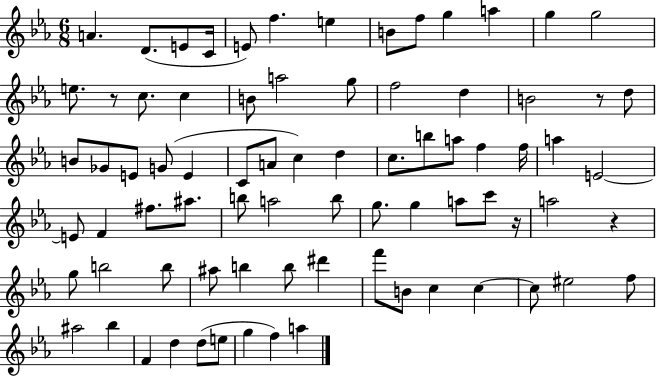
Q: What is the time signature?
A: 6/8